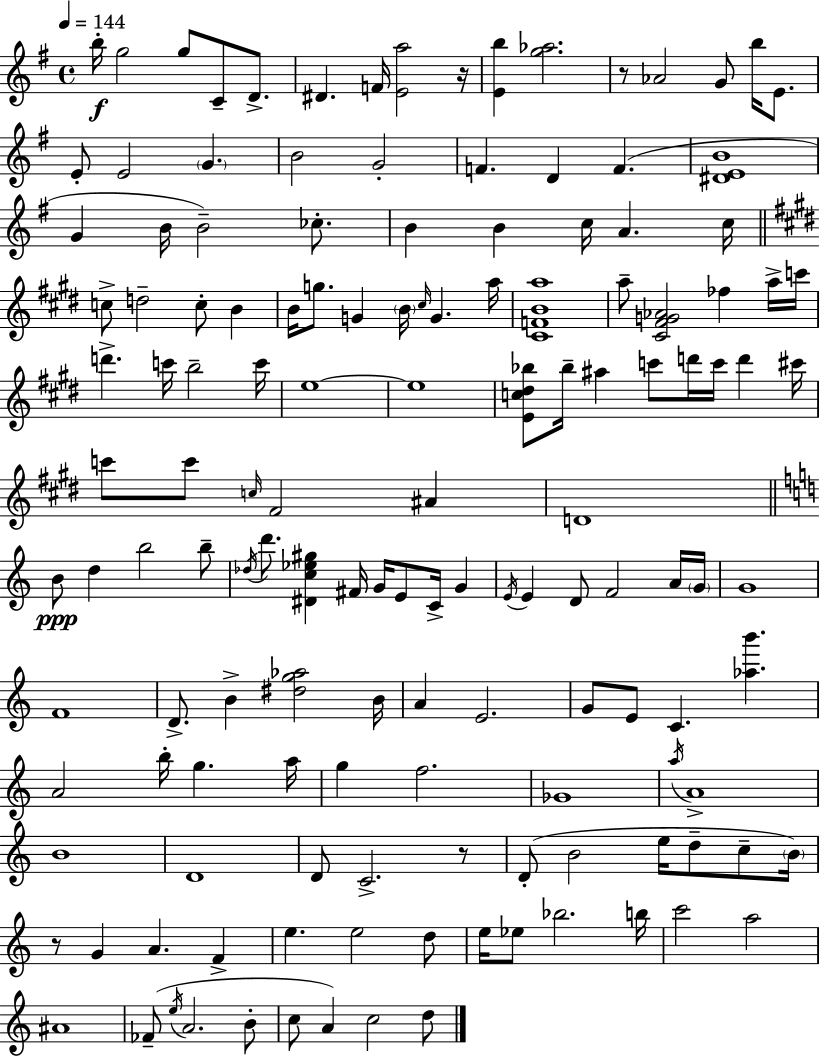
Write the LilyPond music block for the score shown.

{
  \clef treble
  \time 4/4
  \defaultTimeSignature
  \key e \minor
  \tempo 4 = 144
  b''16-.\f g''2 g''8 c'8-- d'8.-> | dis'4. f'16 <e' a''>2 r16 | <e' b''>4 <g'' aes''>2. | r8 aes'2 g'8 b''16 e'8. | \break e'8-. e'2 \parenthesize g'4. | b'2 g'2-. | f'4. d'4 f'4.( | <dis' e' b'>1 | \break g'4 b'16 b'2--) ces''8.-. | b'4 b'4 c''16 a'4. c''16 | \bar "||" \break \key e \major c''8-> d''2-- c''8-. b'4 | b'16 g''8. g'4 \parenthesize b'16 \grace { cis''16 } g'4. a''16 | <cis' f' b' a''>1 | a''8-- <cis' fis' g' aes'>2 fes''4 a''16-> c'''16 | \break d'''4.-> c'''16 b''2-- c'''16 | e''1~ | e''1 | <e' c'' dis'' bes''>8 bes''16-- ais''4 c'''8 d'''16 c'''16 d'''4 cis'''16 | \break c'''8 c'''8 \grace { c''16 } fis'2 ais'4 | d'1 | \bar "||" \break \key a \minor b'8\ppp d''4 b''2 b''8-- | \acciaccatura { des''16 } d'''8. <dis' c'' ees'' gis''>4 fis'16 g'16 e'8 c'16-> g'4 | \acciaccatura { e'16 } e'4 d'8 f'2 a'16 \parenthesize g'16 | g'1 | \break f'1 | d'8.-> b'4-> <dis'' g'' aes''>2 b'16 | a'4 e'2. | g'8 e'8 c'4. <aes'' b'''>4. | \break a'2 b''16-. g''4. a''16 | g''4 f''2. | ges'1 | \acciaccatura { a''16 } a'1-> | \break b'1 | d'1 | d'8 c'2.-> r8 | d'8-.( b'2 e''16 d''8-- c''8-- \parenthesize b'16) | \break r8 g'4 a'4. f'4-> | e''4. e''2 d''8 | e''16 ees''8 bes''2. b''16 | c'''2 a''2 | \break ais'1 | fes'8--( \acciaccatura { e''16 } a'2. b'8-. | c''8 a'4) c''2 d''8 | \bar "|."
}